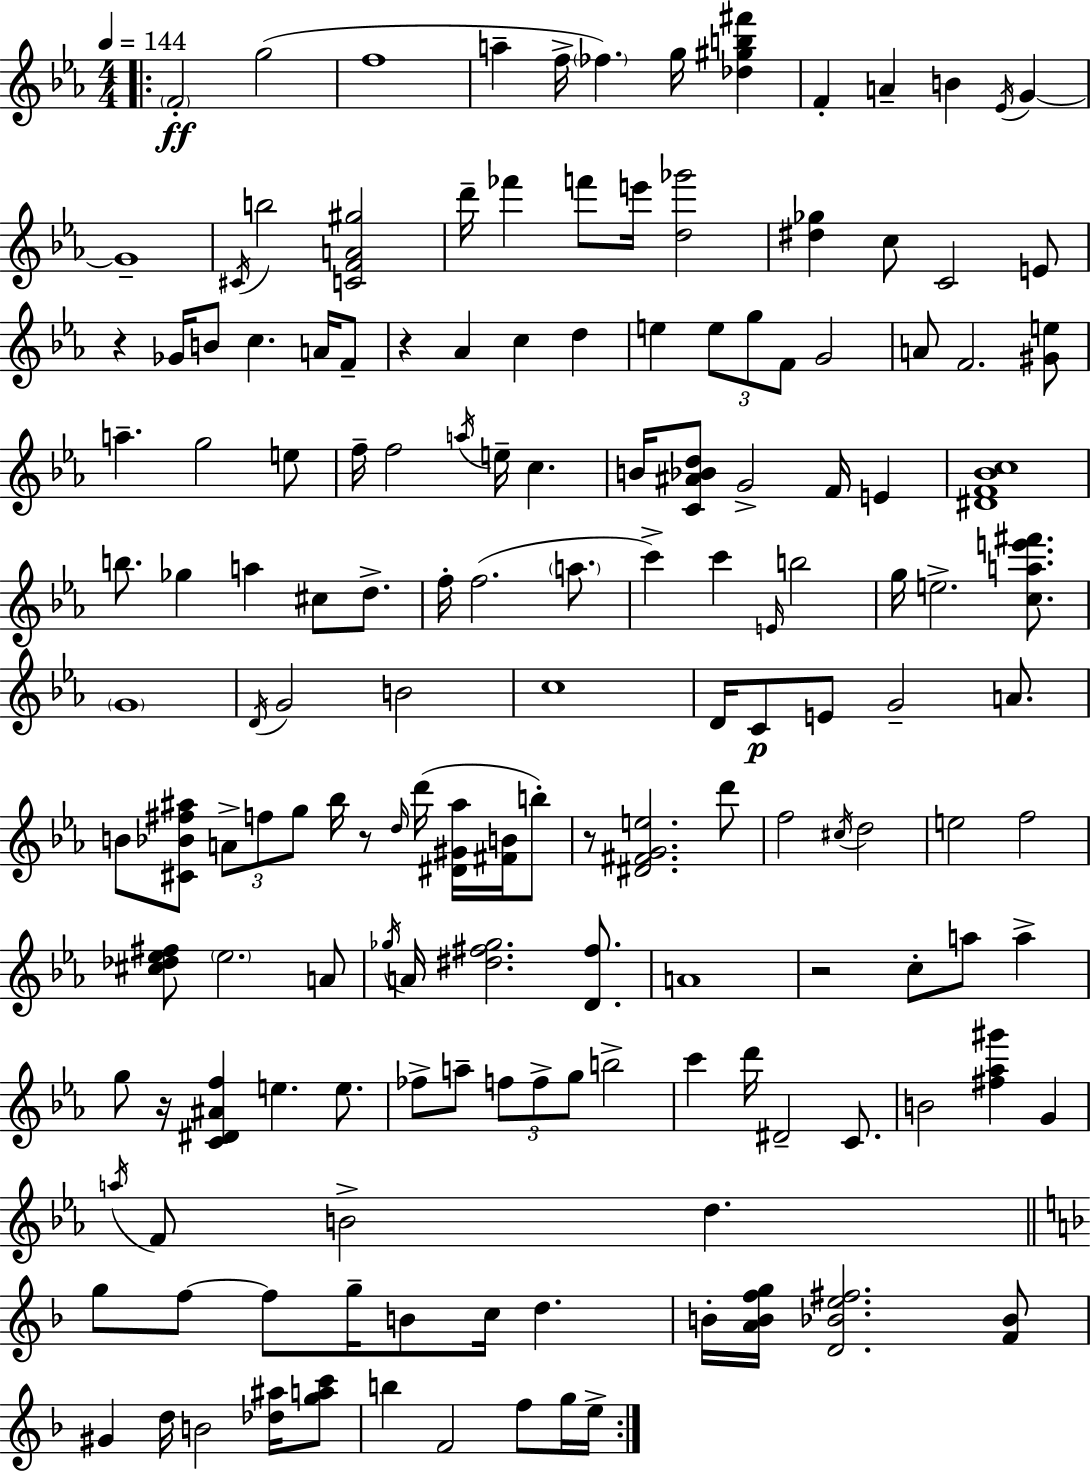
{
  \clef treble
  \numericTimeSignature
  \time 4/4
  \key ees \major
  \tempo 4 = 144
  \repeat volta 2 { \bar ".|:" \parenthesize f'2-.\ff g''2( | f''1 | a''4-- f''16-> \parenthesize fes''4.) g''16 <des'' gis'' b'' fis'''>4 | f'4-. a'4-- b'4 \acciaccatura { ees'16 } g'4~ | \break g'1-- | \acciaccatura { cis'16 } b''2 <c' f' a' gis''>2 | d'''16-- fes'''4 f'''8 e'''16 <d'' ges'''>2 | <dis'' ges''>4 c''8 c'2 e'8 | \break r4 ges'16 b'8 c''4. a'16 f'8-- | r4 aes'4 c''4 d''4 | e''4 \tuplet 3/2 { e''8 g''8 f'8 } g'2 | a'8 f'2. <gis' e''>8 | \break a''4.-- g''2 e''8 | f''16-- f''2 \acciaccatura { a''16 } e''16-- c''4. | b'16 <c' ais' bes' d''>8 g'2-> f'16 e'4 | <dis' f' bes' c''>1 | \break b''8. ges''4 a''4 cis''8 d''8.-> | f''16-. f''2.( \parenthesize a''8. | c'''4->) c'''4 \grace { e'16 } b''2 | g''16 e''2.-> <c'' a'' e''' fis'''>8. | \break \parenthesize g'1 | \acciaccatura { d'16 } g'2 b'2 | c''1 | d'16 c'8\p e'8 g'2-- a'8. | \break b'8 <cis' bes' fis'' ais''>8 \tuplet 3/2 { a'8-> f''8 g''8 } bes''16 r8 \grace { d''16 } d'''16( <dis' gis' ais''>16 <fis' b'>16 b''8-.) | r8 <dis' fis' g' e''>2. d'''8 | f''2 \acciaccatura { cis''16 } d''2 | e''2 f''2 | \break <cis'' des'' ees'' fis''>8 \parenthesize ees''2. a'8 | \acciaccatura { ges''16 } a'16 <dis'' fis'' ges''>2. <d' fis''>8. | a'1 | r2 c''8-. a''8 a''4-> | \break g''8 r16 <c' dis' ais' f''>4 e''4. e''8. | fes''8-> a''8-- \tuplet 3/2 { f''8 f''8-> g''8 } b''2-> | c'''4 d'''16 dis'2-- c'8. | b'2 <fis'' aes'' gis'''>4 g'4 | \break \acciaccatura { a''16 } f'8 b'2-> d''4. | \bar "||" \break \key f \major g''8 f''8~ f''8 g''16-- b'8 c''16 d''4. | b'16-. <a' b' f'' g''>16 <d' bes' e'' fis''>2. <f' bes'>8 | gis'4 d''16 b'2 <des'' ais''>16 <g'' a'' c'''>8 | b''4 f'2 f''8 g''16 e''16-> | \break }
}